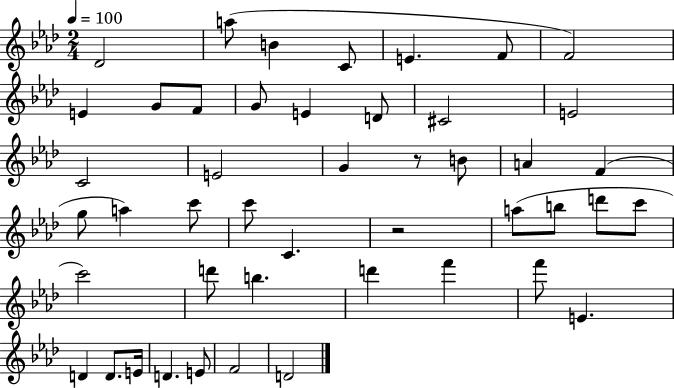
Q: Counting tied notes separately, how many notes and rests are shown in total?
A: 46